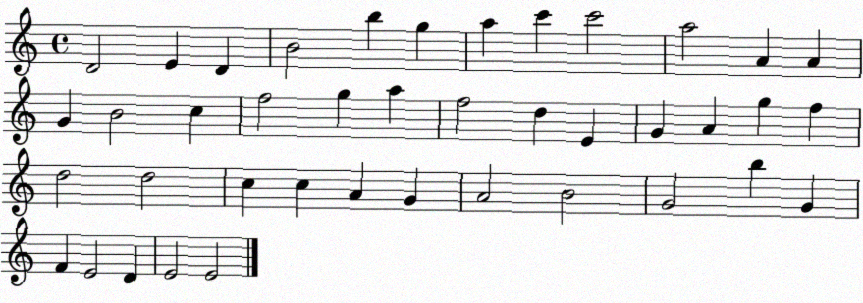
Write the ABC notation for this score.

X:1
T:
M:C
L:1/8
K:C
D4 E2 D2 | B4 b2 g2 | a2 c'2 c'4 | a4 A2 A2 |
G2 B4 c2 | f4 g2 a2 | f4 d2 E2 | G2 A2 g2 f2 |
d4 d4 | c2 c2 A2 G2 | A4 B4 | G4 b2 G2 |
F2 E4 D2 | E4 E4 |]